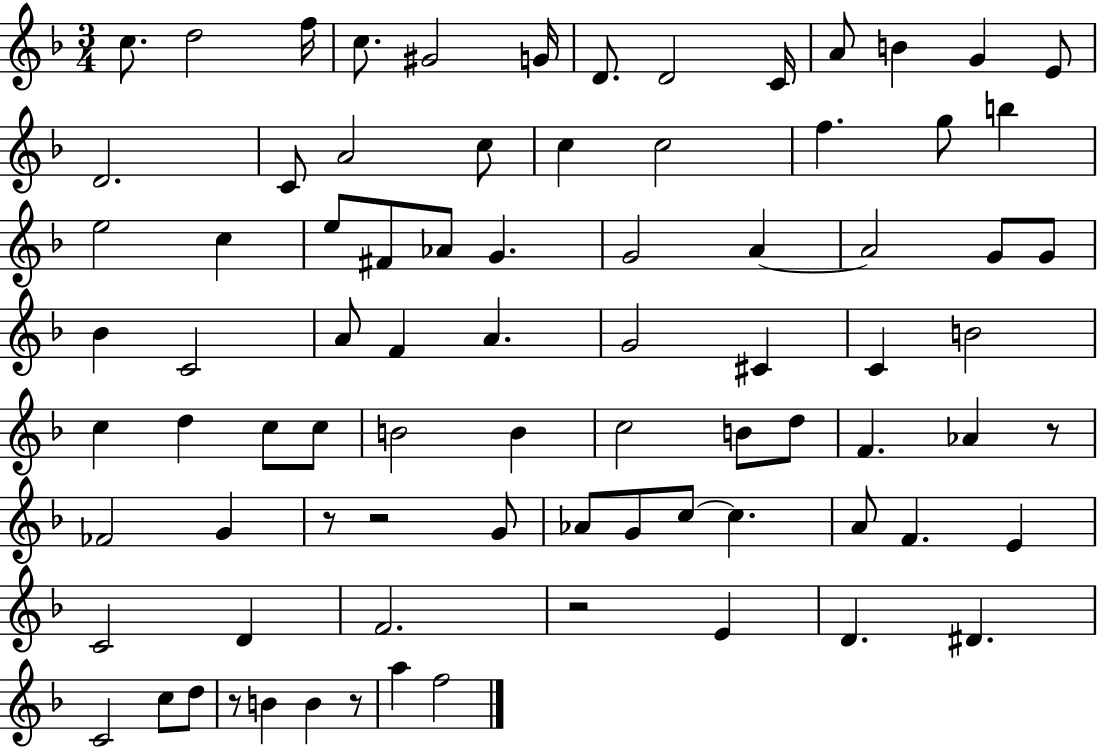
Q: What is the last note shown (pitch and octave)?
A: F5